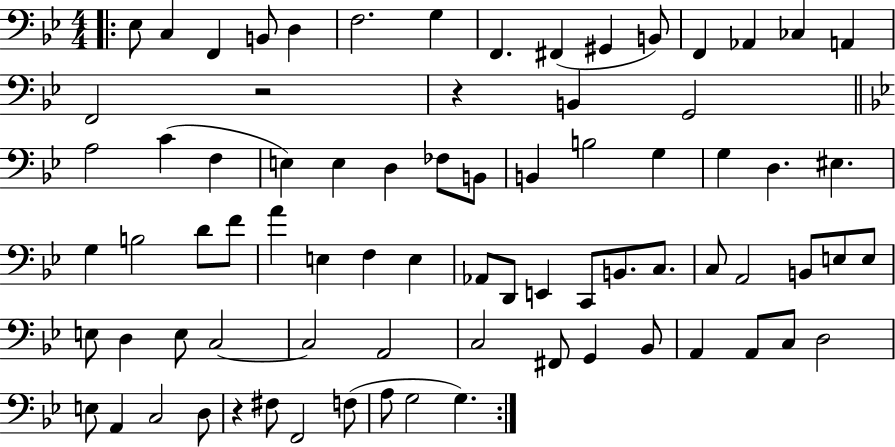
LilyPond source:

{
  \clef bass
  \numericTimeSignature
  \time 4/4
  \key bes \major
  \repeat volta 2 { \bar ".|:" ees8 c4 f,4 b,8 d4 | f2. g4 | f,4. fis,4( gis,4 b,8) | f,4 aes,4 ces4 a,4 | \break f,2 r2 | r4 b,4 g,2 | \bar "||" \break \key bes \major a2 c'4( f4 | e4) e4 d4 fes8 b,8 | b,4 b2 g4 | g4 d4. eis4. | \break g4 b2 d'8 f'8 | a'4 e4 f4 e4 | aes,8 d,8 e,4 c,8 b,8. c8. | c8 a,2 b,8 e8 e8 | \break e8 d4 e8 c2~ | c2 a,2 | c2 fis,8 g,4 bes,8 | a,4 a,8 c8 d2 | \break e8 a,4 c2 d8 | r4 fis8 f,2 f8( | a8 g2 g4.) | }
}